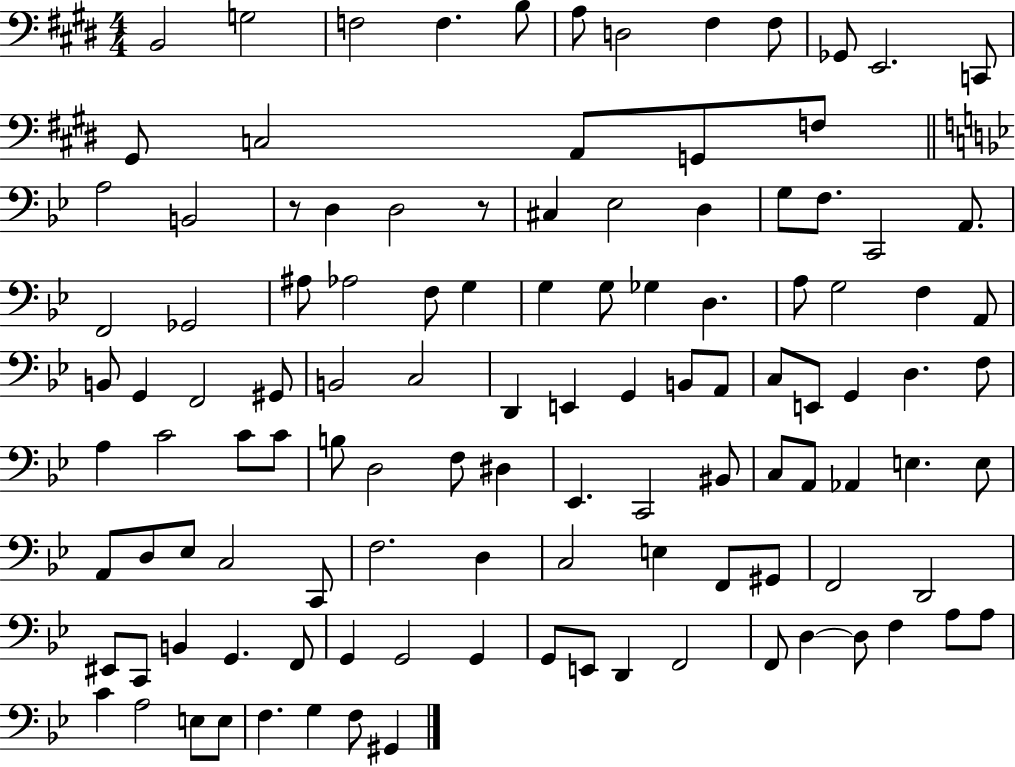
{
  \clef bass
  \numericTimeSignature
  \time 4/4
  \key e \major
  b,2 g2 | f2 f4. b8 | a8 d2 fis4 fis8 | ges,8 e,2. c,8 | \break gis,8 c2 a,8 g,8 f8 | \bar "||" \break \key bes \major a2 b,2 | r8 d4 d2 r8 | cis4 ees2 d4 | g8 f8. c,2 a,8. | \break f,2 ges,2 | ais8 aes2 f8 g4 | g4 g8 ges4 d4. | a8 g2 f4 a,8 | \break b,8 g,4 f,2 gis,8 | b,2 c2 | d,4 e,4 g,4 b,8 a,8 | c8 e,8 g,4 d4. f8 | \break a4 c'2 c'8 c'8 | b8 d2 f8 dis4 | ees,4. c,2 bis,8 | c8 a,8 aes,4 e4. e8 | \break a,8 d8 ees8 c2 c,8 | f2. d4 | c2 e4 f,8 gis,8 | f,2 d,2 | \break eis,8 c,8 b,4 g,4. f,8 | g,4 g,2 g,4 | g,8 e,8 d,4 f,2 | f,8 d4~ d8 f4 a8 a8 | \break c'4 a2 e8 e8 | f4. g4 f8 gis,4 | \bar "|."
}